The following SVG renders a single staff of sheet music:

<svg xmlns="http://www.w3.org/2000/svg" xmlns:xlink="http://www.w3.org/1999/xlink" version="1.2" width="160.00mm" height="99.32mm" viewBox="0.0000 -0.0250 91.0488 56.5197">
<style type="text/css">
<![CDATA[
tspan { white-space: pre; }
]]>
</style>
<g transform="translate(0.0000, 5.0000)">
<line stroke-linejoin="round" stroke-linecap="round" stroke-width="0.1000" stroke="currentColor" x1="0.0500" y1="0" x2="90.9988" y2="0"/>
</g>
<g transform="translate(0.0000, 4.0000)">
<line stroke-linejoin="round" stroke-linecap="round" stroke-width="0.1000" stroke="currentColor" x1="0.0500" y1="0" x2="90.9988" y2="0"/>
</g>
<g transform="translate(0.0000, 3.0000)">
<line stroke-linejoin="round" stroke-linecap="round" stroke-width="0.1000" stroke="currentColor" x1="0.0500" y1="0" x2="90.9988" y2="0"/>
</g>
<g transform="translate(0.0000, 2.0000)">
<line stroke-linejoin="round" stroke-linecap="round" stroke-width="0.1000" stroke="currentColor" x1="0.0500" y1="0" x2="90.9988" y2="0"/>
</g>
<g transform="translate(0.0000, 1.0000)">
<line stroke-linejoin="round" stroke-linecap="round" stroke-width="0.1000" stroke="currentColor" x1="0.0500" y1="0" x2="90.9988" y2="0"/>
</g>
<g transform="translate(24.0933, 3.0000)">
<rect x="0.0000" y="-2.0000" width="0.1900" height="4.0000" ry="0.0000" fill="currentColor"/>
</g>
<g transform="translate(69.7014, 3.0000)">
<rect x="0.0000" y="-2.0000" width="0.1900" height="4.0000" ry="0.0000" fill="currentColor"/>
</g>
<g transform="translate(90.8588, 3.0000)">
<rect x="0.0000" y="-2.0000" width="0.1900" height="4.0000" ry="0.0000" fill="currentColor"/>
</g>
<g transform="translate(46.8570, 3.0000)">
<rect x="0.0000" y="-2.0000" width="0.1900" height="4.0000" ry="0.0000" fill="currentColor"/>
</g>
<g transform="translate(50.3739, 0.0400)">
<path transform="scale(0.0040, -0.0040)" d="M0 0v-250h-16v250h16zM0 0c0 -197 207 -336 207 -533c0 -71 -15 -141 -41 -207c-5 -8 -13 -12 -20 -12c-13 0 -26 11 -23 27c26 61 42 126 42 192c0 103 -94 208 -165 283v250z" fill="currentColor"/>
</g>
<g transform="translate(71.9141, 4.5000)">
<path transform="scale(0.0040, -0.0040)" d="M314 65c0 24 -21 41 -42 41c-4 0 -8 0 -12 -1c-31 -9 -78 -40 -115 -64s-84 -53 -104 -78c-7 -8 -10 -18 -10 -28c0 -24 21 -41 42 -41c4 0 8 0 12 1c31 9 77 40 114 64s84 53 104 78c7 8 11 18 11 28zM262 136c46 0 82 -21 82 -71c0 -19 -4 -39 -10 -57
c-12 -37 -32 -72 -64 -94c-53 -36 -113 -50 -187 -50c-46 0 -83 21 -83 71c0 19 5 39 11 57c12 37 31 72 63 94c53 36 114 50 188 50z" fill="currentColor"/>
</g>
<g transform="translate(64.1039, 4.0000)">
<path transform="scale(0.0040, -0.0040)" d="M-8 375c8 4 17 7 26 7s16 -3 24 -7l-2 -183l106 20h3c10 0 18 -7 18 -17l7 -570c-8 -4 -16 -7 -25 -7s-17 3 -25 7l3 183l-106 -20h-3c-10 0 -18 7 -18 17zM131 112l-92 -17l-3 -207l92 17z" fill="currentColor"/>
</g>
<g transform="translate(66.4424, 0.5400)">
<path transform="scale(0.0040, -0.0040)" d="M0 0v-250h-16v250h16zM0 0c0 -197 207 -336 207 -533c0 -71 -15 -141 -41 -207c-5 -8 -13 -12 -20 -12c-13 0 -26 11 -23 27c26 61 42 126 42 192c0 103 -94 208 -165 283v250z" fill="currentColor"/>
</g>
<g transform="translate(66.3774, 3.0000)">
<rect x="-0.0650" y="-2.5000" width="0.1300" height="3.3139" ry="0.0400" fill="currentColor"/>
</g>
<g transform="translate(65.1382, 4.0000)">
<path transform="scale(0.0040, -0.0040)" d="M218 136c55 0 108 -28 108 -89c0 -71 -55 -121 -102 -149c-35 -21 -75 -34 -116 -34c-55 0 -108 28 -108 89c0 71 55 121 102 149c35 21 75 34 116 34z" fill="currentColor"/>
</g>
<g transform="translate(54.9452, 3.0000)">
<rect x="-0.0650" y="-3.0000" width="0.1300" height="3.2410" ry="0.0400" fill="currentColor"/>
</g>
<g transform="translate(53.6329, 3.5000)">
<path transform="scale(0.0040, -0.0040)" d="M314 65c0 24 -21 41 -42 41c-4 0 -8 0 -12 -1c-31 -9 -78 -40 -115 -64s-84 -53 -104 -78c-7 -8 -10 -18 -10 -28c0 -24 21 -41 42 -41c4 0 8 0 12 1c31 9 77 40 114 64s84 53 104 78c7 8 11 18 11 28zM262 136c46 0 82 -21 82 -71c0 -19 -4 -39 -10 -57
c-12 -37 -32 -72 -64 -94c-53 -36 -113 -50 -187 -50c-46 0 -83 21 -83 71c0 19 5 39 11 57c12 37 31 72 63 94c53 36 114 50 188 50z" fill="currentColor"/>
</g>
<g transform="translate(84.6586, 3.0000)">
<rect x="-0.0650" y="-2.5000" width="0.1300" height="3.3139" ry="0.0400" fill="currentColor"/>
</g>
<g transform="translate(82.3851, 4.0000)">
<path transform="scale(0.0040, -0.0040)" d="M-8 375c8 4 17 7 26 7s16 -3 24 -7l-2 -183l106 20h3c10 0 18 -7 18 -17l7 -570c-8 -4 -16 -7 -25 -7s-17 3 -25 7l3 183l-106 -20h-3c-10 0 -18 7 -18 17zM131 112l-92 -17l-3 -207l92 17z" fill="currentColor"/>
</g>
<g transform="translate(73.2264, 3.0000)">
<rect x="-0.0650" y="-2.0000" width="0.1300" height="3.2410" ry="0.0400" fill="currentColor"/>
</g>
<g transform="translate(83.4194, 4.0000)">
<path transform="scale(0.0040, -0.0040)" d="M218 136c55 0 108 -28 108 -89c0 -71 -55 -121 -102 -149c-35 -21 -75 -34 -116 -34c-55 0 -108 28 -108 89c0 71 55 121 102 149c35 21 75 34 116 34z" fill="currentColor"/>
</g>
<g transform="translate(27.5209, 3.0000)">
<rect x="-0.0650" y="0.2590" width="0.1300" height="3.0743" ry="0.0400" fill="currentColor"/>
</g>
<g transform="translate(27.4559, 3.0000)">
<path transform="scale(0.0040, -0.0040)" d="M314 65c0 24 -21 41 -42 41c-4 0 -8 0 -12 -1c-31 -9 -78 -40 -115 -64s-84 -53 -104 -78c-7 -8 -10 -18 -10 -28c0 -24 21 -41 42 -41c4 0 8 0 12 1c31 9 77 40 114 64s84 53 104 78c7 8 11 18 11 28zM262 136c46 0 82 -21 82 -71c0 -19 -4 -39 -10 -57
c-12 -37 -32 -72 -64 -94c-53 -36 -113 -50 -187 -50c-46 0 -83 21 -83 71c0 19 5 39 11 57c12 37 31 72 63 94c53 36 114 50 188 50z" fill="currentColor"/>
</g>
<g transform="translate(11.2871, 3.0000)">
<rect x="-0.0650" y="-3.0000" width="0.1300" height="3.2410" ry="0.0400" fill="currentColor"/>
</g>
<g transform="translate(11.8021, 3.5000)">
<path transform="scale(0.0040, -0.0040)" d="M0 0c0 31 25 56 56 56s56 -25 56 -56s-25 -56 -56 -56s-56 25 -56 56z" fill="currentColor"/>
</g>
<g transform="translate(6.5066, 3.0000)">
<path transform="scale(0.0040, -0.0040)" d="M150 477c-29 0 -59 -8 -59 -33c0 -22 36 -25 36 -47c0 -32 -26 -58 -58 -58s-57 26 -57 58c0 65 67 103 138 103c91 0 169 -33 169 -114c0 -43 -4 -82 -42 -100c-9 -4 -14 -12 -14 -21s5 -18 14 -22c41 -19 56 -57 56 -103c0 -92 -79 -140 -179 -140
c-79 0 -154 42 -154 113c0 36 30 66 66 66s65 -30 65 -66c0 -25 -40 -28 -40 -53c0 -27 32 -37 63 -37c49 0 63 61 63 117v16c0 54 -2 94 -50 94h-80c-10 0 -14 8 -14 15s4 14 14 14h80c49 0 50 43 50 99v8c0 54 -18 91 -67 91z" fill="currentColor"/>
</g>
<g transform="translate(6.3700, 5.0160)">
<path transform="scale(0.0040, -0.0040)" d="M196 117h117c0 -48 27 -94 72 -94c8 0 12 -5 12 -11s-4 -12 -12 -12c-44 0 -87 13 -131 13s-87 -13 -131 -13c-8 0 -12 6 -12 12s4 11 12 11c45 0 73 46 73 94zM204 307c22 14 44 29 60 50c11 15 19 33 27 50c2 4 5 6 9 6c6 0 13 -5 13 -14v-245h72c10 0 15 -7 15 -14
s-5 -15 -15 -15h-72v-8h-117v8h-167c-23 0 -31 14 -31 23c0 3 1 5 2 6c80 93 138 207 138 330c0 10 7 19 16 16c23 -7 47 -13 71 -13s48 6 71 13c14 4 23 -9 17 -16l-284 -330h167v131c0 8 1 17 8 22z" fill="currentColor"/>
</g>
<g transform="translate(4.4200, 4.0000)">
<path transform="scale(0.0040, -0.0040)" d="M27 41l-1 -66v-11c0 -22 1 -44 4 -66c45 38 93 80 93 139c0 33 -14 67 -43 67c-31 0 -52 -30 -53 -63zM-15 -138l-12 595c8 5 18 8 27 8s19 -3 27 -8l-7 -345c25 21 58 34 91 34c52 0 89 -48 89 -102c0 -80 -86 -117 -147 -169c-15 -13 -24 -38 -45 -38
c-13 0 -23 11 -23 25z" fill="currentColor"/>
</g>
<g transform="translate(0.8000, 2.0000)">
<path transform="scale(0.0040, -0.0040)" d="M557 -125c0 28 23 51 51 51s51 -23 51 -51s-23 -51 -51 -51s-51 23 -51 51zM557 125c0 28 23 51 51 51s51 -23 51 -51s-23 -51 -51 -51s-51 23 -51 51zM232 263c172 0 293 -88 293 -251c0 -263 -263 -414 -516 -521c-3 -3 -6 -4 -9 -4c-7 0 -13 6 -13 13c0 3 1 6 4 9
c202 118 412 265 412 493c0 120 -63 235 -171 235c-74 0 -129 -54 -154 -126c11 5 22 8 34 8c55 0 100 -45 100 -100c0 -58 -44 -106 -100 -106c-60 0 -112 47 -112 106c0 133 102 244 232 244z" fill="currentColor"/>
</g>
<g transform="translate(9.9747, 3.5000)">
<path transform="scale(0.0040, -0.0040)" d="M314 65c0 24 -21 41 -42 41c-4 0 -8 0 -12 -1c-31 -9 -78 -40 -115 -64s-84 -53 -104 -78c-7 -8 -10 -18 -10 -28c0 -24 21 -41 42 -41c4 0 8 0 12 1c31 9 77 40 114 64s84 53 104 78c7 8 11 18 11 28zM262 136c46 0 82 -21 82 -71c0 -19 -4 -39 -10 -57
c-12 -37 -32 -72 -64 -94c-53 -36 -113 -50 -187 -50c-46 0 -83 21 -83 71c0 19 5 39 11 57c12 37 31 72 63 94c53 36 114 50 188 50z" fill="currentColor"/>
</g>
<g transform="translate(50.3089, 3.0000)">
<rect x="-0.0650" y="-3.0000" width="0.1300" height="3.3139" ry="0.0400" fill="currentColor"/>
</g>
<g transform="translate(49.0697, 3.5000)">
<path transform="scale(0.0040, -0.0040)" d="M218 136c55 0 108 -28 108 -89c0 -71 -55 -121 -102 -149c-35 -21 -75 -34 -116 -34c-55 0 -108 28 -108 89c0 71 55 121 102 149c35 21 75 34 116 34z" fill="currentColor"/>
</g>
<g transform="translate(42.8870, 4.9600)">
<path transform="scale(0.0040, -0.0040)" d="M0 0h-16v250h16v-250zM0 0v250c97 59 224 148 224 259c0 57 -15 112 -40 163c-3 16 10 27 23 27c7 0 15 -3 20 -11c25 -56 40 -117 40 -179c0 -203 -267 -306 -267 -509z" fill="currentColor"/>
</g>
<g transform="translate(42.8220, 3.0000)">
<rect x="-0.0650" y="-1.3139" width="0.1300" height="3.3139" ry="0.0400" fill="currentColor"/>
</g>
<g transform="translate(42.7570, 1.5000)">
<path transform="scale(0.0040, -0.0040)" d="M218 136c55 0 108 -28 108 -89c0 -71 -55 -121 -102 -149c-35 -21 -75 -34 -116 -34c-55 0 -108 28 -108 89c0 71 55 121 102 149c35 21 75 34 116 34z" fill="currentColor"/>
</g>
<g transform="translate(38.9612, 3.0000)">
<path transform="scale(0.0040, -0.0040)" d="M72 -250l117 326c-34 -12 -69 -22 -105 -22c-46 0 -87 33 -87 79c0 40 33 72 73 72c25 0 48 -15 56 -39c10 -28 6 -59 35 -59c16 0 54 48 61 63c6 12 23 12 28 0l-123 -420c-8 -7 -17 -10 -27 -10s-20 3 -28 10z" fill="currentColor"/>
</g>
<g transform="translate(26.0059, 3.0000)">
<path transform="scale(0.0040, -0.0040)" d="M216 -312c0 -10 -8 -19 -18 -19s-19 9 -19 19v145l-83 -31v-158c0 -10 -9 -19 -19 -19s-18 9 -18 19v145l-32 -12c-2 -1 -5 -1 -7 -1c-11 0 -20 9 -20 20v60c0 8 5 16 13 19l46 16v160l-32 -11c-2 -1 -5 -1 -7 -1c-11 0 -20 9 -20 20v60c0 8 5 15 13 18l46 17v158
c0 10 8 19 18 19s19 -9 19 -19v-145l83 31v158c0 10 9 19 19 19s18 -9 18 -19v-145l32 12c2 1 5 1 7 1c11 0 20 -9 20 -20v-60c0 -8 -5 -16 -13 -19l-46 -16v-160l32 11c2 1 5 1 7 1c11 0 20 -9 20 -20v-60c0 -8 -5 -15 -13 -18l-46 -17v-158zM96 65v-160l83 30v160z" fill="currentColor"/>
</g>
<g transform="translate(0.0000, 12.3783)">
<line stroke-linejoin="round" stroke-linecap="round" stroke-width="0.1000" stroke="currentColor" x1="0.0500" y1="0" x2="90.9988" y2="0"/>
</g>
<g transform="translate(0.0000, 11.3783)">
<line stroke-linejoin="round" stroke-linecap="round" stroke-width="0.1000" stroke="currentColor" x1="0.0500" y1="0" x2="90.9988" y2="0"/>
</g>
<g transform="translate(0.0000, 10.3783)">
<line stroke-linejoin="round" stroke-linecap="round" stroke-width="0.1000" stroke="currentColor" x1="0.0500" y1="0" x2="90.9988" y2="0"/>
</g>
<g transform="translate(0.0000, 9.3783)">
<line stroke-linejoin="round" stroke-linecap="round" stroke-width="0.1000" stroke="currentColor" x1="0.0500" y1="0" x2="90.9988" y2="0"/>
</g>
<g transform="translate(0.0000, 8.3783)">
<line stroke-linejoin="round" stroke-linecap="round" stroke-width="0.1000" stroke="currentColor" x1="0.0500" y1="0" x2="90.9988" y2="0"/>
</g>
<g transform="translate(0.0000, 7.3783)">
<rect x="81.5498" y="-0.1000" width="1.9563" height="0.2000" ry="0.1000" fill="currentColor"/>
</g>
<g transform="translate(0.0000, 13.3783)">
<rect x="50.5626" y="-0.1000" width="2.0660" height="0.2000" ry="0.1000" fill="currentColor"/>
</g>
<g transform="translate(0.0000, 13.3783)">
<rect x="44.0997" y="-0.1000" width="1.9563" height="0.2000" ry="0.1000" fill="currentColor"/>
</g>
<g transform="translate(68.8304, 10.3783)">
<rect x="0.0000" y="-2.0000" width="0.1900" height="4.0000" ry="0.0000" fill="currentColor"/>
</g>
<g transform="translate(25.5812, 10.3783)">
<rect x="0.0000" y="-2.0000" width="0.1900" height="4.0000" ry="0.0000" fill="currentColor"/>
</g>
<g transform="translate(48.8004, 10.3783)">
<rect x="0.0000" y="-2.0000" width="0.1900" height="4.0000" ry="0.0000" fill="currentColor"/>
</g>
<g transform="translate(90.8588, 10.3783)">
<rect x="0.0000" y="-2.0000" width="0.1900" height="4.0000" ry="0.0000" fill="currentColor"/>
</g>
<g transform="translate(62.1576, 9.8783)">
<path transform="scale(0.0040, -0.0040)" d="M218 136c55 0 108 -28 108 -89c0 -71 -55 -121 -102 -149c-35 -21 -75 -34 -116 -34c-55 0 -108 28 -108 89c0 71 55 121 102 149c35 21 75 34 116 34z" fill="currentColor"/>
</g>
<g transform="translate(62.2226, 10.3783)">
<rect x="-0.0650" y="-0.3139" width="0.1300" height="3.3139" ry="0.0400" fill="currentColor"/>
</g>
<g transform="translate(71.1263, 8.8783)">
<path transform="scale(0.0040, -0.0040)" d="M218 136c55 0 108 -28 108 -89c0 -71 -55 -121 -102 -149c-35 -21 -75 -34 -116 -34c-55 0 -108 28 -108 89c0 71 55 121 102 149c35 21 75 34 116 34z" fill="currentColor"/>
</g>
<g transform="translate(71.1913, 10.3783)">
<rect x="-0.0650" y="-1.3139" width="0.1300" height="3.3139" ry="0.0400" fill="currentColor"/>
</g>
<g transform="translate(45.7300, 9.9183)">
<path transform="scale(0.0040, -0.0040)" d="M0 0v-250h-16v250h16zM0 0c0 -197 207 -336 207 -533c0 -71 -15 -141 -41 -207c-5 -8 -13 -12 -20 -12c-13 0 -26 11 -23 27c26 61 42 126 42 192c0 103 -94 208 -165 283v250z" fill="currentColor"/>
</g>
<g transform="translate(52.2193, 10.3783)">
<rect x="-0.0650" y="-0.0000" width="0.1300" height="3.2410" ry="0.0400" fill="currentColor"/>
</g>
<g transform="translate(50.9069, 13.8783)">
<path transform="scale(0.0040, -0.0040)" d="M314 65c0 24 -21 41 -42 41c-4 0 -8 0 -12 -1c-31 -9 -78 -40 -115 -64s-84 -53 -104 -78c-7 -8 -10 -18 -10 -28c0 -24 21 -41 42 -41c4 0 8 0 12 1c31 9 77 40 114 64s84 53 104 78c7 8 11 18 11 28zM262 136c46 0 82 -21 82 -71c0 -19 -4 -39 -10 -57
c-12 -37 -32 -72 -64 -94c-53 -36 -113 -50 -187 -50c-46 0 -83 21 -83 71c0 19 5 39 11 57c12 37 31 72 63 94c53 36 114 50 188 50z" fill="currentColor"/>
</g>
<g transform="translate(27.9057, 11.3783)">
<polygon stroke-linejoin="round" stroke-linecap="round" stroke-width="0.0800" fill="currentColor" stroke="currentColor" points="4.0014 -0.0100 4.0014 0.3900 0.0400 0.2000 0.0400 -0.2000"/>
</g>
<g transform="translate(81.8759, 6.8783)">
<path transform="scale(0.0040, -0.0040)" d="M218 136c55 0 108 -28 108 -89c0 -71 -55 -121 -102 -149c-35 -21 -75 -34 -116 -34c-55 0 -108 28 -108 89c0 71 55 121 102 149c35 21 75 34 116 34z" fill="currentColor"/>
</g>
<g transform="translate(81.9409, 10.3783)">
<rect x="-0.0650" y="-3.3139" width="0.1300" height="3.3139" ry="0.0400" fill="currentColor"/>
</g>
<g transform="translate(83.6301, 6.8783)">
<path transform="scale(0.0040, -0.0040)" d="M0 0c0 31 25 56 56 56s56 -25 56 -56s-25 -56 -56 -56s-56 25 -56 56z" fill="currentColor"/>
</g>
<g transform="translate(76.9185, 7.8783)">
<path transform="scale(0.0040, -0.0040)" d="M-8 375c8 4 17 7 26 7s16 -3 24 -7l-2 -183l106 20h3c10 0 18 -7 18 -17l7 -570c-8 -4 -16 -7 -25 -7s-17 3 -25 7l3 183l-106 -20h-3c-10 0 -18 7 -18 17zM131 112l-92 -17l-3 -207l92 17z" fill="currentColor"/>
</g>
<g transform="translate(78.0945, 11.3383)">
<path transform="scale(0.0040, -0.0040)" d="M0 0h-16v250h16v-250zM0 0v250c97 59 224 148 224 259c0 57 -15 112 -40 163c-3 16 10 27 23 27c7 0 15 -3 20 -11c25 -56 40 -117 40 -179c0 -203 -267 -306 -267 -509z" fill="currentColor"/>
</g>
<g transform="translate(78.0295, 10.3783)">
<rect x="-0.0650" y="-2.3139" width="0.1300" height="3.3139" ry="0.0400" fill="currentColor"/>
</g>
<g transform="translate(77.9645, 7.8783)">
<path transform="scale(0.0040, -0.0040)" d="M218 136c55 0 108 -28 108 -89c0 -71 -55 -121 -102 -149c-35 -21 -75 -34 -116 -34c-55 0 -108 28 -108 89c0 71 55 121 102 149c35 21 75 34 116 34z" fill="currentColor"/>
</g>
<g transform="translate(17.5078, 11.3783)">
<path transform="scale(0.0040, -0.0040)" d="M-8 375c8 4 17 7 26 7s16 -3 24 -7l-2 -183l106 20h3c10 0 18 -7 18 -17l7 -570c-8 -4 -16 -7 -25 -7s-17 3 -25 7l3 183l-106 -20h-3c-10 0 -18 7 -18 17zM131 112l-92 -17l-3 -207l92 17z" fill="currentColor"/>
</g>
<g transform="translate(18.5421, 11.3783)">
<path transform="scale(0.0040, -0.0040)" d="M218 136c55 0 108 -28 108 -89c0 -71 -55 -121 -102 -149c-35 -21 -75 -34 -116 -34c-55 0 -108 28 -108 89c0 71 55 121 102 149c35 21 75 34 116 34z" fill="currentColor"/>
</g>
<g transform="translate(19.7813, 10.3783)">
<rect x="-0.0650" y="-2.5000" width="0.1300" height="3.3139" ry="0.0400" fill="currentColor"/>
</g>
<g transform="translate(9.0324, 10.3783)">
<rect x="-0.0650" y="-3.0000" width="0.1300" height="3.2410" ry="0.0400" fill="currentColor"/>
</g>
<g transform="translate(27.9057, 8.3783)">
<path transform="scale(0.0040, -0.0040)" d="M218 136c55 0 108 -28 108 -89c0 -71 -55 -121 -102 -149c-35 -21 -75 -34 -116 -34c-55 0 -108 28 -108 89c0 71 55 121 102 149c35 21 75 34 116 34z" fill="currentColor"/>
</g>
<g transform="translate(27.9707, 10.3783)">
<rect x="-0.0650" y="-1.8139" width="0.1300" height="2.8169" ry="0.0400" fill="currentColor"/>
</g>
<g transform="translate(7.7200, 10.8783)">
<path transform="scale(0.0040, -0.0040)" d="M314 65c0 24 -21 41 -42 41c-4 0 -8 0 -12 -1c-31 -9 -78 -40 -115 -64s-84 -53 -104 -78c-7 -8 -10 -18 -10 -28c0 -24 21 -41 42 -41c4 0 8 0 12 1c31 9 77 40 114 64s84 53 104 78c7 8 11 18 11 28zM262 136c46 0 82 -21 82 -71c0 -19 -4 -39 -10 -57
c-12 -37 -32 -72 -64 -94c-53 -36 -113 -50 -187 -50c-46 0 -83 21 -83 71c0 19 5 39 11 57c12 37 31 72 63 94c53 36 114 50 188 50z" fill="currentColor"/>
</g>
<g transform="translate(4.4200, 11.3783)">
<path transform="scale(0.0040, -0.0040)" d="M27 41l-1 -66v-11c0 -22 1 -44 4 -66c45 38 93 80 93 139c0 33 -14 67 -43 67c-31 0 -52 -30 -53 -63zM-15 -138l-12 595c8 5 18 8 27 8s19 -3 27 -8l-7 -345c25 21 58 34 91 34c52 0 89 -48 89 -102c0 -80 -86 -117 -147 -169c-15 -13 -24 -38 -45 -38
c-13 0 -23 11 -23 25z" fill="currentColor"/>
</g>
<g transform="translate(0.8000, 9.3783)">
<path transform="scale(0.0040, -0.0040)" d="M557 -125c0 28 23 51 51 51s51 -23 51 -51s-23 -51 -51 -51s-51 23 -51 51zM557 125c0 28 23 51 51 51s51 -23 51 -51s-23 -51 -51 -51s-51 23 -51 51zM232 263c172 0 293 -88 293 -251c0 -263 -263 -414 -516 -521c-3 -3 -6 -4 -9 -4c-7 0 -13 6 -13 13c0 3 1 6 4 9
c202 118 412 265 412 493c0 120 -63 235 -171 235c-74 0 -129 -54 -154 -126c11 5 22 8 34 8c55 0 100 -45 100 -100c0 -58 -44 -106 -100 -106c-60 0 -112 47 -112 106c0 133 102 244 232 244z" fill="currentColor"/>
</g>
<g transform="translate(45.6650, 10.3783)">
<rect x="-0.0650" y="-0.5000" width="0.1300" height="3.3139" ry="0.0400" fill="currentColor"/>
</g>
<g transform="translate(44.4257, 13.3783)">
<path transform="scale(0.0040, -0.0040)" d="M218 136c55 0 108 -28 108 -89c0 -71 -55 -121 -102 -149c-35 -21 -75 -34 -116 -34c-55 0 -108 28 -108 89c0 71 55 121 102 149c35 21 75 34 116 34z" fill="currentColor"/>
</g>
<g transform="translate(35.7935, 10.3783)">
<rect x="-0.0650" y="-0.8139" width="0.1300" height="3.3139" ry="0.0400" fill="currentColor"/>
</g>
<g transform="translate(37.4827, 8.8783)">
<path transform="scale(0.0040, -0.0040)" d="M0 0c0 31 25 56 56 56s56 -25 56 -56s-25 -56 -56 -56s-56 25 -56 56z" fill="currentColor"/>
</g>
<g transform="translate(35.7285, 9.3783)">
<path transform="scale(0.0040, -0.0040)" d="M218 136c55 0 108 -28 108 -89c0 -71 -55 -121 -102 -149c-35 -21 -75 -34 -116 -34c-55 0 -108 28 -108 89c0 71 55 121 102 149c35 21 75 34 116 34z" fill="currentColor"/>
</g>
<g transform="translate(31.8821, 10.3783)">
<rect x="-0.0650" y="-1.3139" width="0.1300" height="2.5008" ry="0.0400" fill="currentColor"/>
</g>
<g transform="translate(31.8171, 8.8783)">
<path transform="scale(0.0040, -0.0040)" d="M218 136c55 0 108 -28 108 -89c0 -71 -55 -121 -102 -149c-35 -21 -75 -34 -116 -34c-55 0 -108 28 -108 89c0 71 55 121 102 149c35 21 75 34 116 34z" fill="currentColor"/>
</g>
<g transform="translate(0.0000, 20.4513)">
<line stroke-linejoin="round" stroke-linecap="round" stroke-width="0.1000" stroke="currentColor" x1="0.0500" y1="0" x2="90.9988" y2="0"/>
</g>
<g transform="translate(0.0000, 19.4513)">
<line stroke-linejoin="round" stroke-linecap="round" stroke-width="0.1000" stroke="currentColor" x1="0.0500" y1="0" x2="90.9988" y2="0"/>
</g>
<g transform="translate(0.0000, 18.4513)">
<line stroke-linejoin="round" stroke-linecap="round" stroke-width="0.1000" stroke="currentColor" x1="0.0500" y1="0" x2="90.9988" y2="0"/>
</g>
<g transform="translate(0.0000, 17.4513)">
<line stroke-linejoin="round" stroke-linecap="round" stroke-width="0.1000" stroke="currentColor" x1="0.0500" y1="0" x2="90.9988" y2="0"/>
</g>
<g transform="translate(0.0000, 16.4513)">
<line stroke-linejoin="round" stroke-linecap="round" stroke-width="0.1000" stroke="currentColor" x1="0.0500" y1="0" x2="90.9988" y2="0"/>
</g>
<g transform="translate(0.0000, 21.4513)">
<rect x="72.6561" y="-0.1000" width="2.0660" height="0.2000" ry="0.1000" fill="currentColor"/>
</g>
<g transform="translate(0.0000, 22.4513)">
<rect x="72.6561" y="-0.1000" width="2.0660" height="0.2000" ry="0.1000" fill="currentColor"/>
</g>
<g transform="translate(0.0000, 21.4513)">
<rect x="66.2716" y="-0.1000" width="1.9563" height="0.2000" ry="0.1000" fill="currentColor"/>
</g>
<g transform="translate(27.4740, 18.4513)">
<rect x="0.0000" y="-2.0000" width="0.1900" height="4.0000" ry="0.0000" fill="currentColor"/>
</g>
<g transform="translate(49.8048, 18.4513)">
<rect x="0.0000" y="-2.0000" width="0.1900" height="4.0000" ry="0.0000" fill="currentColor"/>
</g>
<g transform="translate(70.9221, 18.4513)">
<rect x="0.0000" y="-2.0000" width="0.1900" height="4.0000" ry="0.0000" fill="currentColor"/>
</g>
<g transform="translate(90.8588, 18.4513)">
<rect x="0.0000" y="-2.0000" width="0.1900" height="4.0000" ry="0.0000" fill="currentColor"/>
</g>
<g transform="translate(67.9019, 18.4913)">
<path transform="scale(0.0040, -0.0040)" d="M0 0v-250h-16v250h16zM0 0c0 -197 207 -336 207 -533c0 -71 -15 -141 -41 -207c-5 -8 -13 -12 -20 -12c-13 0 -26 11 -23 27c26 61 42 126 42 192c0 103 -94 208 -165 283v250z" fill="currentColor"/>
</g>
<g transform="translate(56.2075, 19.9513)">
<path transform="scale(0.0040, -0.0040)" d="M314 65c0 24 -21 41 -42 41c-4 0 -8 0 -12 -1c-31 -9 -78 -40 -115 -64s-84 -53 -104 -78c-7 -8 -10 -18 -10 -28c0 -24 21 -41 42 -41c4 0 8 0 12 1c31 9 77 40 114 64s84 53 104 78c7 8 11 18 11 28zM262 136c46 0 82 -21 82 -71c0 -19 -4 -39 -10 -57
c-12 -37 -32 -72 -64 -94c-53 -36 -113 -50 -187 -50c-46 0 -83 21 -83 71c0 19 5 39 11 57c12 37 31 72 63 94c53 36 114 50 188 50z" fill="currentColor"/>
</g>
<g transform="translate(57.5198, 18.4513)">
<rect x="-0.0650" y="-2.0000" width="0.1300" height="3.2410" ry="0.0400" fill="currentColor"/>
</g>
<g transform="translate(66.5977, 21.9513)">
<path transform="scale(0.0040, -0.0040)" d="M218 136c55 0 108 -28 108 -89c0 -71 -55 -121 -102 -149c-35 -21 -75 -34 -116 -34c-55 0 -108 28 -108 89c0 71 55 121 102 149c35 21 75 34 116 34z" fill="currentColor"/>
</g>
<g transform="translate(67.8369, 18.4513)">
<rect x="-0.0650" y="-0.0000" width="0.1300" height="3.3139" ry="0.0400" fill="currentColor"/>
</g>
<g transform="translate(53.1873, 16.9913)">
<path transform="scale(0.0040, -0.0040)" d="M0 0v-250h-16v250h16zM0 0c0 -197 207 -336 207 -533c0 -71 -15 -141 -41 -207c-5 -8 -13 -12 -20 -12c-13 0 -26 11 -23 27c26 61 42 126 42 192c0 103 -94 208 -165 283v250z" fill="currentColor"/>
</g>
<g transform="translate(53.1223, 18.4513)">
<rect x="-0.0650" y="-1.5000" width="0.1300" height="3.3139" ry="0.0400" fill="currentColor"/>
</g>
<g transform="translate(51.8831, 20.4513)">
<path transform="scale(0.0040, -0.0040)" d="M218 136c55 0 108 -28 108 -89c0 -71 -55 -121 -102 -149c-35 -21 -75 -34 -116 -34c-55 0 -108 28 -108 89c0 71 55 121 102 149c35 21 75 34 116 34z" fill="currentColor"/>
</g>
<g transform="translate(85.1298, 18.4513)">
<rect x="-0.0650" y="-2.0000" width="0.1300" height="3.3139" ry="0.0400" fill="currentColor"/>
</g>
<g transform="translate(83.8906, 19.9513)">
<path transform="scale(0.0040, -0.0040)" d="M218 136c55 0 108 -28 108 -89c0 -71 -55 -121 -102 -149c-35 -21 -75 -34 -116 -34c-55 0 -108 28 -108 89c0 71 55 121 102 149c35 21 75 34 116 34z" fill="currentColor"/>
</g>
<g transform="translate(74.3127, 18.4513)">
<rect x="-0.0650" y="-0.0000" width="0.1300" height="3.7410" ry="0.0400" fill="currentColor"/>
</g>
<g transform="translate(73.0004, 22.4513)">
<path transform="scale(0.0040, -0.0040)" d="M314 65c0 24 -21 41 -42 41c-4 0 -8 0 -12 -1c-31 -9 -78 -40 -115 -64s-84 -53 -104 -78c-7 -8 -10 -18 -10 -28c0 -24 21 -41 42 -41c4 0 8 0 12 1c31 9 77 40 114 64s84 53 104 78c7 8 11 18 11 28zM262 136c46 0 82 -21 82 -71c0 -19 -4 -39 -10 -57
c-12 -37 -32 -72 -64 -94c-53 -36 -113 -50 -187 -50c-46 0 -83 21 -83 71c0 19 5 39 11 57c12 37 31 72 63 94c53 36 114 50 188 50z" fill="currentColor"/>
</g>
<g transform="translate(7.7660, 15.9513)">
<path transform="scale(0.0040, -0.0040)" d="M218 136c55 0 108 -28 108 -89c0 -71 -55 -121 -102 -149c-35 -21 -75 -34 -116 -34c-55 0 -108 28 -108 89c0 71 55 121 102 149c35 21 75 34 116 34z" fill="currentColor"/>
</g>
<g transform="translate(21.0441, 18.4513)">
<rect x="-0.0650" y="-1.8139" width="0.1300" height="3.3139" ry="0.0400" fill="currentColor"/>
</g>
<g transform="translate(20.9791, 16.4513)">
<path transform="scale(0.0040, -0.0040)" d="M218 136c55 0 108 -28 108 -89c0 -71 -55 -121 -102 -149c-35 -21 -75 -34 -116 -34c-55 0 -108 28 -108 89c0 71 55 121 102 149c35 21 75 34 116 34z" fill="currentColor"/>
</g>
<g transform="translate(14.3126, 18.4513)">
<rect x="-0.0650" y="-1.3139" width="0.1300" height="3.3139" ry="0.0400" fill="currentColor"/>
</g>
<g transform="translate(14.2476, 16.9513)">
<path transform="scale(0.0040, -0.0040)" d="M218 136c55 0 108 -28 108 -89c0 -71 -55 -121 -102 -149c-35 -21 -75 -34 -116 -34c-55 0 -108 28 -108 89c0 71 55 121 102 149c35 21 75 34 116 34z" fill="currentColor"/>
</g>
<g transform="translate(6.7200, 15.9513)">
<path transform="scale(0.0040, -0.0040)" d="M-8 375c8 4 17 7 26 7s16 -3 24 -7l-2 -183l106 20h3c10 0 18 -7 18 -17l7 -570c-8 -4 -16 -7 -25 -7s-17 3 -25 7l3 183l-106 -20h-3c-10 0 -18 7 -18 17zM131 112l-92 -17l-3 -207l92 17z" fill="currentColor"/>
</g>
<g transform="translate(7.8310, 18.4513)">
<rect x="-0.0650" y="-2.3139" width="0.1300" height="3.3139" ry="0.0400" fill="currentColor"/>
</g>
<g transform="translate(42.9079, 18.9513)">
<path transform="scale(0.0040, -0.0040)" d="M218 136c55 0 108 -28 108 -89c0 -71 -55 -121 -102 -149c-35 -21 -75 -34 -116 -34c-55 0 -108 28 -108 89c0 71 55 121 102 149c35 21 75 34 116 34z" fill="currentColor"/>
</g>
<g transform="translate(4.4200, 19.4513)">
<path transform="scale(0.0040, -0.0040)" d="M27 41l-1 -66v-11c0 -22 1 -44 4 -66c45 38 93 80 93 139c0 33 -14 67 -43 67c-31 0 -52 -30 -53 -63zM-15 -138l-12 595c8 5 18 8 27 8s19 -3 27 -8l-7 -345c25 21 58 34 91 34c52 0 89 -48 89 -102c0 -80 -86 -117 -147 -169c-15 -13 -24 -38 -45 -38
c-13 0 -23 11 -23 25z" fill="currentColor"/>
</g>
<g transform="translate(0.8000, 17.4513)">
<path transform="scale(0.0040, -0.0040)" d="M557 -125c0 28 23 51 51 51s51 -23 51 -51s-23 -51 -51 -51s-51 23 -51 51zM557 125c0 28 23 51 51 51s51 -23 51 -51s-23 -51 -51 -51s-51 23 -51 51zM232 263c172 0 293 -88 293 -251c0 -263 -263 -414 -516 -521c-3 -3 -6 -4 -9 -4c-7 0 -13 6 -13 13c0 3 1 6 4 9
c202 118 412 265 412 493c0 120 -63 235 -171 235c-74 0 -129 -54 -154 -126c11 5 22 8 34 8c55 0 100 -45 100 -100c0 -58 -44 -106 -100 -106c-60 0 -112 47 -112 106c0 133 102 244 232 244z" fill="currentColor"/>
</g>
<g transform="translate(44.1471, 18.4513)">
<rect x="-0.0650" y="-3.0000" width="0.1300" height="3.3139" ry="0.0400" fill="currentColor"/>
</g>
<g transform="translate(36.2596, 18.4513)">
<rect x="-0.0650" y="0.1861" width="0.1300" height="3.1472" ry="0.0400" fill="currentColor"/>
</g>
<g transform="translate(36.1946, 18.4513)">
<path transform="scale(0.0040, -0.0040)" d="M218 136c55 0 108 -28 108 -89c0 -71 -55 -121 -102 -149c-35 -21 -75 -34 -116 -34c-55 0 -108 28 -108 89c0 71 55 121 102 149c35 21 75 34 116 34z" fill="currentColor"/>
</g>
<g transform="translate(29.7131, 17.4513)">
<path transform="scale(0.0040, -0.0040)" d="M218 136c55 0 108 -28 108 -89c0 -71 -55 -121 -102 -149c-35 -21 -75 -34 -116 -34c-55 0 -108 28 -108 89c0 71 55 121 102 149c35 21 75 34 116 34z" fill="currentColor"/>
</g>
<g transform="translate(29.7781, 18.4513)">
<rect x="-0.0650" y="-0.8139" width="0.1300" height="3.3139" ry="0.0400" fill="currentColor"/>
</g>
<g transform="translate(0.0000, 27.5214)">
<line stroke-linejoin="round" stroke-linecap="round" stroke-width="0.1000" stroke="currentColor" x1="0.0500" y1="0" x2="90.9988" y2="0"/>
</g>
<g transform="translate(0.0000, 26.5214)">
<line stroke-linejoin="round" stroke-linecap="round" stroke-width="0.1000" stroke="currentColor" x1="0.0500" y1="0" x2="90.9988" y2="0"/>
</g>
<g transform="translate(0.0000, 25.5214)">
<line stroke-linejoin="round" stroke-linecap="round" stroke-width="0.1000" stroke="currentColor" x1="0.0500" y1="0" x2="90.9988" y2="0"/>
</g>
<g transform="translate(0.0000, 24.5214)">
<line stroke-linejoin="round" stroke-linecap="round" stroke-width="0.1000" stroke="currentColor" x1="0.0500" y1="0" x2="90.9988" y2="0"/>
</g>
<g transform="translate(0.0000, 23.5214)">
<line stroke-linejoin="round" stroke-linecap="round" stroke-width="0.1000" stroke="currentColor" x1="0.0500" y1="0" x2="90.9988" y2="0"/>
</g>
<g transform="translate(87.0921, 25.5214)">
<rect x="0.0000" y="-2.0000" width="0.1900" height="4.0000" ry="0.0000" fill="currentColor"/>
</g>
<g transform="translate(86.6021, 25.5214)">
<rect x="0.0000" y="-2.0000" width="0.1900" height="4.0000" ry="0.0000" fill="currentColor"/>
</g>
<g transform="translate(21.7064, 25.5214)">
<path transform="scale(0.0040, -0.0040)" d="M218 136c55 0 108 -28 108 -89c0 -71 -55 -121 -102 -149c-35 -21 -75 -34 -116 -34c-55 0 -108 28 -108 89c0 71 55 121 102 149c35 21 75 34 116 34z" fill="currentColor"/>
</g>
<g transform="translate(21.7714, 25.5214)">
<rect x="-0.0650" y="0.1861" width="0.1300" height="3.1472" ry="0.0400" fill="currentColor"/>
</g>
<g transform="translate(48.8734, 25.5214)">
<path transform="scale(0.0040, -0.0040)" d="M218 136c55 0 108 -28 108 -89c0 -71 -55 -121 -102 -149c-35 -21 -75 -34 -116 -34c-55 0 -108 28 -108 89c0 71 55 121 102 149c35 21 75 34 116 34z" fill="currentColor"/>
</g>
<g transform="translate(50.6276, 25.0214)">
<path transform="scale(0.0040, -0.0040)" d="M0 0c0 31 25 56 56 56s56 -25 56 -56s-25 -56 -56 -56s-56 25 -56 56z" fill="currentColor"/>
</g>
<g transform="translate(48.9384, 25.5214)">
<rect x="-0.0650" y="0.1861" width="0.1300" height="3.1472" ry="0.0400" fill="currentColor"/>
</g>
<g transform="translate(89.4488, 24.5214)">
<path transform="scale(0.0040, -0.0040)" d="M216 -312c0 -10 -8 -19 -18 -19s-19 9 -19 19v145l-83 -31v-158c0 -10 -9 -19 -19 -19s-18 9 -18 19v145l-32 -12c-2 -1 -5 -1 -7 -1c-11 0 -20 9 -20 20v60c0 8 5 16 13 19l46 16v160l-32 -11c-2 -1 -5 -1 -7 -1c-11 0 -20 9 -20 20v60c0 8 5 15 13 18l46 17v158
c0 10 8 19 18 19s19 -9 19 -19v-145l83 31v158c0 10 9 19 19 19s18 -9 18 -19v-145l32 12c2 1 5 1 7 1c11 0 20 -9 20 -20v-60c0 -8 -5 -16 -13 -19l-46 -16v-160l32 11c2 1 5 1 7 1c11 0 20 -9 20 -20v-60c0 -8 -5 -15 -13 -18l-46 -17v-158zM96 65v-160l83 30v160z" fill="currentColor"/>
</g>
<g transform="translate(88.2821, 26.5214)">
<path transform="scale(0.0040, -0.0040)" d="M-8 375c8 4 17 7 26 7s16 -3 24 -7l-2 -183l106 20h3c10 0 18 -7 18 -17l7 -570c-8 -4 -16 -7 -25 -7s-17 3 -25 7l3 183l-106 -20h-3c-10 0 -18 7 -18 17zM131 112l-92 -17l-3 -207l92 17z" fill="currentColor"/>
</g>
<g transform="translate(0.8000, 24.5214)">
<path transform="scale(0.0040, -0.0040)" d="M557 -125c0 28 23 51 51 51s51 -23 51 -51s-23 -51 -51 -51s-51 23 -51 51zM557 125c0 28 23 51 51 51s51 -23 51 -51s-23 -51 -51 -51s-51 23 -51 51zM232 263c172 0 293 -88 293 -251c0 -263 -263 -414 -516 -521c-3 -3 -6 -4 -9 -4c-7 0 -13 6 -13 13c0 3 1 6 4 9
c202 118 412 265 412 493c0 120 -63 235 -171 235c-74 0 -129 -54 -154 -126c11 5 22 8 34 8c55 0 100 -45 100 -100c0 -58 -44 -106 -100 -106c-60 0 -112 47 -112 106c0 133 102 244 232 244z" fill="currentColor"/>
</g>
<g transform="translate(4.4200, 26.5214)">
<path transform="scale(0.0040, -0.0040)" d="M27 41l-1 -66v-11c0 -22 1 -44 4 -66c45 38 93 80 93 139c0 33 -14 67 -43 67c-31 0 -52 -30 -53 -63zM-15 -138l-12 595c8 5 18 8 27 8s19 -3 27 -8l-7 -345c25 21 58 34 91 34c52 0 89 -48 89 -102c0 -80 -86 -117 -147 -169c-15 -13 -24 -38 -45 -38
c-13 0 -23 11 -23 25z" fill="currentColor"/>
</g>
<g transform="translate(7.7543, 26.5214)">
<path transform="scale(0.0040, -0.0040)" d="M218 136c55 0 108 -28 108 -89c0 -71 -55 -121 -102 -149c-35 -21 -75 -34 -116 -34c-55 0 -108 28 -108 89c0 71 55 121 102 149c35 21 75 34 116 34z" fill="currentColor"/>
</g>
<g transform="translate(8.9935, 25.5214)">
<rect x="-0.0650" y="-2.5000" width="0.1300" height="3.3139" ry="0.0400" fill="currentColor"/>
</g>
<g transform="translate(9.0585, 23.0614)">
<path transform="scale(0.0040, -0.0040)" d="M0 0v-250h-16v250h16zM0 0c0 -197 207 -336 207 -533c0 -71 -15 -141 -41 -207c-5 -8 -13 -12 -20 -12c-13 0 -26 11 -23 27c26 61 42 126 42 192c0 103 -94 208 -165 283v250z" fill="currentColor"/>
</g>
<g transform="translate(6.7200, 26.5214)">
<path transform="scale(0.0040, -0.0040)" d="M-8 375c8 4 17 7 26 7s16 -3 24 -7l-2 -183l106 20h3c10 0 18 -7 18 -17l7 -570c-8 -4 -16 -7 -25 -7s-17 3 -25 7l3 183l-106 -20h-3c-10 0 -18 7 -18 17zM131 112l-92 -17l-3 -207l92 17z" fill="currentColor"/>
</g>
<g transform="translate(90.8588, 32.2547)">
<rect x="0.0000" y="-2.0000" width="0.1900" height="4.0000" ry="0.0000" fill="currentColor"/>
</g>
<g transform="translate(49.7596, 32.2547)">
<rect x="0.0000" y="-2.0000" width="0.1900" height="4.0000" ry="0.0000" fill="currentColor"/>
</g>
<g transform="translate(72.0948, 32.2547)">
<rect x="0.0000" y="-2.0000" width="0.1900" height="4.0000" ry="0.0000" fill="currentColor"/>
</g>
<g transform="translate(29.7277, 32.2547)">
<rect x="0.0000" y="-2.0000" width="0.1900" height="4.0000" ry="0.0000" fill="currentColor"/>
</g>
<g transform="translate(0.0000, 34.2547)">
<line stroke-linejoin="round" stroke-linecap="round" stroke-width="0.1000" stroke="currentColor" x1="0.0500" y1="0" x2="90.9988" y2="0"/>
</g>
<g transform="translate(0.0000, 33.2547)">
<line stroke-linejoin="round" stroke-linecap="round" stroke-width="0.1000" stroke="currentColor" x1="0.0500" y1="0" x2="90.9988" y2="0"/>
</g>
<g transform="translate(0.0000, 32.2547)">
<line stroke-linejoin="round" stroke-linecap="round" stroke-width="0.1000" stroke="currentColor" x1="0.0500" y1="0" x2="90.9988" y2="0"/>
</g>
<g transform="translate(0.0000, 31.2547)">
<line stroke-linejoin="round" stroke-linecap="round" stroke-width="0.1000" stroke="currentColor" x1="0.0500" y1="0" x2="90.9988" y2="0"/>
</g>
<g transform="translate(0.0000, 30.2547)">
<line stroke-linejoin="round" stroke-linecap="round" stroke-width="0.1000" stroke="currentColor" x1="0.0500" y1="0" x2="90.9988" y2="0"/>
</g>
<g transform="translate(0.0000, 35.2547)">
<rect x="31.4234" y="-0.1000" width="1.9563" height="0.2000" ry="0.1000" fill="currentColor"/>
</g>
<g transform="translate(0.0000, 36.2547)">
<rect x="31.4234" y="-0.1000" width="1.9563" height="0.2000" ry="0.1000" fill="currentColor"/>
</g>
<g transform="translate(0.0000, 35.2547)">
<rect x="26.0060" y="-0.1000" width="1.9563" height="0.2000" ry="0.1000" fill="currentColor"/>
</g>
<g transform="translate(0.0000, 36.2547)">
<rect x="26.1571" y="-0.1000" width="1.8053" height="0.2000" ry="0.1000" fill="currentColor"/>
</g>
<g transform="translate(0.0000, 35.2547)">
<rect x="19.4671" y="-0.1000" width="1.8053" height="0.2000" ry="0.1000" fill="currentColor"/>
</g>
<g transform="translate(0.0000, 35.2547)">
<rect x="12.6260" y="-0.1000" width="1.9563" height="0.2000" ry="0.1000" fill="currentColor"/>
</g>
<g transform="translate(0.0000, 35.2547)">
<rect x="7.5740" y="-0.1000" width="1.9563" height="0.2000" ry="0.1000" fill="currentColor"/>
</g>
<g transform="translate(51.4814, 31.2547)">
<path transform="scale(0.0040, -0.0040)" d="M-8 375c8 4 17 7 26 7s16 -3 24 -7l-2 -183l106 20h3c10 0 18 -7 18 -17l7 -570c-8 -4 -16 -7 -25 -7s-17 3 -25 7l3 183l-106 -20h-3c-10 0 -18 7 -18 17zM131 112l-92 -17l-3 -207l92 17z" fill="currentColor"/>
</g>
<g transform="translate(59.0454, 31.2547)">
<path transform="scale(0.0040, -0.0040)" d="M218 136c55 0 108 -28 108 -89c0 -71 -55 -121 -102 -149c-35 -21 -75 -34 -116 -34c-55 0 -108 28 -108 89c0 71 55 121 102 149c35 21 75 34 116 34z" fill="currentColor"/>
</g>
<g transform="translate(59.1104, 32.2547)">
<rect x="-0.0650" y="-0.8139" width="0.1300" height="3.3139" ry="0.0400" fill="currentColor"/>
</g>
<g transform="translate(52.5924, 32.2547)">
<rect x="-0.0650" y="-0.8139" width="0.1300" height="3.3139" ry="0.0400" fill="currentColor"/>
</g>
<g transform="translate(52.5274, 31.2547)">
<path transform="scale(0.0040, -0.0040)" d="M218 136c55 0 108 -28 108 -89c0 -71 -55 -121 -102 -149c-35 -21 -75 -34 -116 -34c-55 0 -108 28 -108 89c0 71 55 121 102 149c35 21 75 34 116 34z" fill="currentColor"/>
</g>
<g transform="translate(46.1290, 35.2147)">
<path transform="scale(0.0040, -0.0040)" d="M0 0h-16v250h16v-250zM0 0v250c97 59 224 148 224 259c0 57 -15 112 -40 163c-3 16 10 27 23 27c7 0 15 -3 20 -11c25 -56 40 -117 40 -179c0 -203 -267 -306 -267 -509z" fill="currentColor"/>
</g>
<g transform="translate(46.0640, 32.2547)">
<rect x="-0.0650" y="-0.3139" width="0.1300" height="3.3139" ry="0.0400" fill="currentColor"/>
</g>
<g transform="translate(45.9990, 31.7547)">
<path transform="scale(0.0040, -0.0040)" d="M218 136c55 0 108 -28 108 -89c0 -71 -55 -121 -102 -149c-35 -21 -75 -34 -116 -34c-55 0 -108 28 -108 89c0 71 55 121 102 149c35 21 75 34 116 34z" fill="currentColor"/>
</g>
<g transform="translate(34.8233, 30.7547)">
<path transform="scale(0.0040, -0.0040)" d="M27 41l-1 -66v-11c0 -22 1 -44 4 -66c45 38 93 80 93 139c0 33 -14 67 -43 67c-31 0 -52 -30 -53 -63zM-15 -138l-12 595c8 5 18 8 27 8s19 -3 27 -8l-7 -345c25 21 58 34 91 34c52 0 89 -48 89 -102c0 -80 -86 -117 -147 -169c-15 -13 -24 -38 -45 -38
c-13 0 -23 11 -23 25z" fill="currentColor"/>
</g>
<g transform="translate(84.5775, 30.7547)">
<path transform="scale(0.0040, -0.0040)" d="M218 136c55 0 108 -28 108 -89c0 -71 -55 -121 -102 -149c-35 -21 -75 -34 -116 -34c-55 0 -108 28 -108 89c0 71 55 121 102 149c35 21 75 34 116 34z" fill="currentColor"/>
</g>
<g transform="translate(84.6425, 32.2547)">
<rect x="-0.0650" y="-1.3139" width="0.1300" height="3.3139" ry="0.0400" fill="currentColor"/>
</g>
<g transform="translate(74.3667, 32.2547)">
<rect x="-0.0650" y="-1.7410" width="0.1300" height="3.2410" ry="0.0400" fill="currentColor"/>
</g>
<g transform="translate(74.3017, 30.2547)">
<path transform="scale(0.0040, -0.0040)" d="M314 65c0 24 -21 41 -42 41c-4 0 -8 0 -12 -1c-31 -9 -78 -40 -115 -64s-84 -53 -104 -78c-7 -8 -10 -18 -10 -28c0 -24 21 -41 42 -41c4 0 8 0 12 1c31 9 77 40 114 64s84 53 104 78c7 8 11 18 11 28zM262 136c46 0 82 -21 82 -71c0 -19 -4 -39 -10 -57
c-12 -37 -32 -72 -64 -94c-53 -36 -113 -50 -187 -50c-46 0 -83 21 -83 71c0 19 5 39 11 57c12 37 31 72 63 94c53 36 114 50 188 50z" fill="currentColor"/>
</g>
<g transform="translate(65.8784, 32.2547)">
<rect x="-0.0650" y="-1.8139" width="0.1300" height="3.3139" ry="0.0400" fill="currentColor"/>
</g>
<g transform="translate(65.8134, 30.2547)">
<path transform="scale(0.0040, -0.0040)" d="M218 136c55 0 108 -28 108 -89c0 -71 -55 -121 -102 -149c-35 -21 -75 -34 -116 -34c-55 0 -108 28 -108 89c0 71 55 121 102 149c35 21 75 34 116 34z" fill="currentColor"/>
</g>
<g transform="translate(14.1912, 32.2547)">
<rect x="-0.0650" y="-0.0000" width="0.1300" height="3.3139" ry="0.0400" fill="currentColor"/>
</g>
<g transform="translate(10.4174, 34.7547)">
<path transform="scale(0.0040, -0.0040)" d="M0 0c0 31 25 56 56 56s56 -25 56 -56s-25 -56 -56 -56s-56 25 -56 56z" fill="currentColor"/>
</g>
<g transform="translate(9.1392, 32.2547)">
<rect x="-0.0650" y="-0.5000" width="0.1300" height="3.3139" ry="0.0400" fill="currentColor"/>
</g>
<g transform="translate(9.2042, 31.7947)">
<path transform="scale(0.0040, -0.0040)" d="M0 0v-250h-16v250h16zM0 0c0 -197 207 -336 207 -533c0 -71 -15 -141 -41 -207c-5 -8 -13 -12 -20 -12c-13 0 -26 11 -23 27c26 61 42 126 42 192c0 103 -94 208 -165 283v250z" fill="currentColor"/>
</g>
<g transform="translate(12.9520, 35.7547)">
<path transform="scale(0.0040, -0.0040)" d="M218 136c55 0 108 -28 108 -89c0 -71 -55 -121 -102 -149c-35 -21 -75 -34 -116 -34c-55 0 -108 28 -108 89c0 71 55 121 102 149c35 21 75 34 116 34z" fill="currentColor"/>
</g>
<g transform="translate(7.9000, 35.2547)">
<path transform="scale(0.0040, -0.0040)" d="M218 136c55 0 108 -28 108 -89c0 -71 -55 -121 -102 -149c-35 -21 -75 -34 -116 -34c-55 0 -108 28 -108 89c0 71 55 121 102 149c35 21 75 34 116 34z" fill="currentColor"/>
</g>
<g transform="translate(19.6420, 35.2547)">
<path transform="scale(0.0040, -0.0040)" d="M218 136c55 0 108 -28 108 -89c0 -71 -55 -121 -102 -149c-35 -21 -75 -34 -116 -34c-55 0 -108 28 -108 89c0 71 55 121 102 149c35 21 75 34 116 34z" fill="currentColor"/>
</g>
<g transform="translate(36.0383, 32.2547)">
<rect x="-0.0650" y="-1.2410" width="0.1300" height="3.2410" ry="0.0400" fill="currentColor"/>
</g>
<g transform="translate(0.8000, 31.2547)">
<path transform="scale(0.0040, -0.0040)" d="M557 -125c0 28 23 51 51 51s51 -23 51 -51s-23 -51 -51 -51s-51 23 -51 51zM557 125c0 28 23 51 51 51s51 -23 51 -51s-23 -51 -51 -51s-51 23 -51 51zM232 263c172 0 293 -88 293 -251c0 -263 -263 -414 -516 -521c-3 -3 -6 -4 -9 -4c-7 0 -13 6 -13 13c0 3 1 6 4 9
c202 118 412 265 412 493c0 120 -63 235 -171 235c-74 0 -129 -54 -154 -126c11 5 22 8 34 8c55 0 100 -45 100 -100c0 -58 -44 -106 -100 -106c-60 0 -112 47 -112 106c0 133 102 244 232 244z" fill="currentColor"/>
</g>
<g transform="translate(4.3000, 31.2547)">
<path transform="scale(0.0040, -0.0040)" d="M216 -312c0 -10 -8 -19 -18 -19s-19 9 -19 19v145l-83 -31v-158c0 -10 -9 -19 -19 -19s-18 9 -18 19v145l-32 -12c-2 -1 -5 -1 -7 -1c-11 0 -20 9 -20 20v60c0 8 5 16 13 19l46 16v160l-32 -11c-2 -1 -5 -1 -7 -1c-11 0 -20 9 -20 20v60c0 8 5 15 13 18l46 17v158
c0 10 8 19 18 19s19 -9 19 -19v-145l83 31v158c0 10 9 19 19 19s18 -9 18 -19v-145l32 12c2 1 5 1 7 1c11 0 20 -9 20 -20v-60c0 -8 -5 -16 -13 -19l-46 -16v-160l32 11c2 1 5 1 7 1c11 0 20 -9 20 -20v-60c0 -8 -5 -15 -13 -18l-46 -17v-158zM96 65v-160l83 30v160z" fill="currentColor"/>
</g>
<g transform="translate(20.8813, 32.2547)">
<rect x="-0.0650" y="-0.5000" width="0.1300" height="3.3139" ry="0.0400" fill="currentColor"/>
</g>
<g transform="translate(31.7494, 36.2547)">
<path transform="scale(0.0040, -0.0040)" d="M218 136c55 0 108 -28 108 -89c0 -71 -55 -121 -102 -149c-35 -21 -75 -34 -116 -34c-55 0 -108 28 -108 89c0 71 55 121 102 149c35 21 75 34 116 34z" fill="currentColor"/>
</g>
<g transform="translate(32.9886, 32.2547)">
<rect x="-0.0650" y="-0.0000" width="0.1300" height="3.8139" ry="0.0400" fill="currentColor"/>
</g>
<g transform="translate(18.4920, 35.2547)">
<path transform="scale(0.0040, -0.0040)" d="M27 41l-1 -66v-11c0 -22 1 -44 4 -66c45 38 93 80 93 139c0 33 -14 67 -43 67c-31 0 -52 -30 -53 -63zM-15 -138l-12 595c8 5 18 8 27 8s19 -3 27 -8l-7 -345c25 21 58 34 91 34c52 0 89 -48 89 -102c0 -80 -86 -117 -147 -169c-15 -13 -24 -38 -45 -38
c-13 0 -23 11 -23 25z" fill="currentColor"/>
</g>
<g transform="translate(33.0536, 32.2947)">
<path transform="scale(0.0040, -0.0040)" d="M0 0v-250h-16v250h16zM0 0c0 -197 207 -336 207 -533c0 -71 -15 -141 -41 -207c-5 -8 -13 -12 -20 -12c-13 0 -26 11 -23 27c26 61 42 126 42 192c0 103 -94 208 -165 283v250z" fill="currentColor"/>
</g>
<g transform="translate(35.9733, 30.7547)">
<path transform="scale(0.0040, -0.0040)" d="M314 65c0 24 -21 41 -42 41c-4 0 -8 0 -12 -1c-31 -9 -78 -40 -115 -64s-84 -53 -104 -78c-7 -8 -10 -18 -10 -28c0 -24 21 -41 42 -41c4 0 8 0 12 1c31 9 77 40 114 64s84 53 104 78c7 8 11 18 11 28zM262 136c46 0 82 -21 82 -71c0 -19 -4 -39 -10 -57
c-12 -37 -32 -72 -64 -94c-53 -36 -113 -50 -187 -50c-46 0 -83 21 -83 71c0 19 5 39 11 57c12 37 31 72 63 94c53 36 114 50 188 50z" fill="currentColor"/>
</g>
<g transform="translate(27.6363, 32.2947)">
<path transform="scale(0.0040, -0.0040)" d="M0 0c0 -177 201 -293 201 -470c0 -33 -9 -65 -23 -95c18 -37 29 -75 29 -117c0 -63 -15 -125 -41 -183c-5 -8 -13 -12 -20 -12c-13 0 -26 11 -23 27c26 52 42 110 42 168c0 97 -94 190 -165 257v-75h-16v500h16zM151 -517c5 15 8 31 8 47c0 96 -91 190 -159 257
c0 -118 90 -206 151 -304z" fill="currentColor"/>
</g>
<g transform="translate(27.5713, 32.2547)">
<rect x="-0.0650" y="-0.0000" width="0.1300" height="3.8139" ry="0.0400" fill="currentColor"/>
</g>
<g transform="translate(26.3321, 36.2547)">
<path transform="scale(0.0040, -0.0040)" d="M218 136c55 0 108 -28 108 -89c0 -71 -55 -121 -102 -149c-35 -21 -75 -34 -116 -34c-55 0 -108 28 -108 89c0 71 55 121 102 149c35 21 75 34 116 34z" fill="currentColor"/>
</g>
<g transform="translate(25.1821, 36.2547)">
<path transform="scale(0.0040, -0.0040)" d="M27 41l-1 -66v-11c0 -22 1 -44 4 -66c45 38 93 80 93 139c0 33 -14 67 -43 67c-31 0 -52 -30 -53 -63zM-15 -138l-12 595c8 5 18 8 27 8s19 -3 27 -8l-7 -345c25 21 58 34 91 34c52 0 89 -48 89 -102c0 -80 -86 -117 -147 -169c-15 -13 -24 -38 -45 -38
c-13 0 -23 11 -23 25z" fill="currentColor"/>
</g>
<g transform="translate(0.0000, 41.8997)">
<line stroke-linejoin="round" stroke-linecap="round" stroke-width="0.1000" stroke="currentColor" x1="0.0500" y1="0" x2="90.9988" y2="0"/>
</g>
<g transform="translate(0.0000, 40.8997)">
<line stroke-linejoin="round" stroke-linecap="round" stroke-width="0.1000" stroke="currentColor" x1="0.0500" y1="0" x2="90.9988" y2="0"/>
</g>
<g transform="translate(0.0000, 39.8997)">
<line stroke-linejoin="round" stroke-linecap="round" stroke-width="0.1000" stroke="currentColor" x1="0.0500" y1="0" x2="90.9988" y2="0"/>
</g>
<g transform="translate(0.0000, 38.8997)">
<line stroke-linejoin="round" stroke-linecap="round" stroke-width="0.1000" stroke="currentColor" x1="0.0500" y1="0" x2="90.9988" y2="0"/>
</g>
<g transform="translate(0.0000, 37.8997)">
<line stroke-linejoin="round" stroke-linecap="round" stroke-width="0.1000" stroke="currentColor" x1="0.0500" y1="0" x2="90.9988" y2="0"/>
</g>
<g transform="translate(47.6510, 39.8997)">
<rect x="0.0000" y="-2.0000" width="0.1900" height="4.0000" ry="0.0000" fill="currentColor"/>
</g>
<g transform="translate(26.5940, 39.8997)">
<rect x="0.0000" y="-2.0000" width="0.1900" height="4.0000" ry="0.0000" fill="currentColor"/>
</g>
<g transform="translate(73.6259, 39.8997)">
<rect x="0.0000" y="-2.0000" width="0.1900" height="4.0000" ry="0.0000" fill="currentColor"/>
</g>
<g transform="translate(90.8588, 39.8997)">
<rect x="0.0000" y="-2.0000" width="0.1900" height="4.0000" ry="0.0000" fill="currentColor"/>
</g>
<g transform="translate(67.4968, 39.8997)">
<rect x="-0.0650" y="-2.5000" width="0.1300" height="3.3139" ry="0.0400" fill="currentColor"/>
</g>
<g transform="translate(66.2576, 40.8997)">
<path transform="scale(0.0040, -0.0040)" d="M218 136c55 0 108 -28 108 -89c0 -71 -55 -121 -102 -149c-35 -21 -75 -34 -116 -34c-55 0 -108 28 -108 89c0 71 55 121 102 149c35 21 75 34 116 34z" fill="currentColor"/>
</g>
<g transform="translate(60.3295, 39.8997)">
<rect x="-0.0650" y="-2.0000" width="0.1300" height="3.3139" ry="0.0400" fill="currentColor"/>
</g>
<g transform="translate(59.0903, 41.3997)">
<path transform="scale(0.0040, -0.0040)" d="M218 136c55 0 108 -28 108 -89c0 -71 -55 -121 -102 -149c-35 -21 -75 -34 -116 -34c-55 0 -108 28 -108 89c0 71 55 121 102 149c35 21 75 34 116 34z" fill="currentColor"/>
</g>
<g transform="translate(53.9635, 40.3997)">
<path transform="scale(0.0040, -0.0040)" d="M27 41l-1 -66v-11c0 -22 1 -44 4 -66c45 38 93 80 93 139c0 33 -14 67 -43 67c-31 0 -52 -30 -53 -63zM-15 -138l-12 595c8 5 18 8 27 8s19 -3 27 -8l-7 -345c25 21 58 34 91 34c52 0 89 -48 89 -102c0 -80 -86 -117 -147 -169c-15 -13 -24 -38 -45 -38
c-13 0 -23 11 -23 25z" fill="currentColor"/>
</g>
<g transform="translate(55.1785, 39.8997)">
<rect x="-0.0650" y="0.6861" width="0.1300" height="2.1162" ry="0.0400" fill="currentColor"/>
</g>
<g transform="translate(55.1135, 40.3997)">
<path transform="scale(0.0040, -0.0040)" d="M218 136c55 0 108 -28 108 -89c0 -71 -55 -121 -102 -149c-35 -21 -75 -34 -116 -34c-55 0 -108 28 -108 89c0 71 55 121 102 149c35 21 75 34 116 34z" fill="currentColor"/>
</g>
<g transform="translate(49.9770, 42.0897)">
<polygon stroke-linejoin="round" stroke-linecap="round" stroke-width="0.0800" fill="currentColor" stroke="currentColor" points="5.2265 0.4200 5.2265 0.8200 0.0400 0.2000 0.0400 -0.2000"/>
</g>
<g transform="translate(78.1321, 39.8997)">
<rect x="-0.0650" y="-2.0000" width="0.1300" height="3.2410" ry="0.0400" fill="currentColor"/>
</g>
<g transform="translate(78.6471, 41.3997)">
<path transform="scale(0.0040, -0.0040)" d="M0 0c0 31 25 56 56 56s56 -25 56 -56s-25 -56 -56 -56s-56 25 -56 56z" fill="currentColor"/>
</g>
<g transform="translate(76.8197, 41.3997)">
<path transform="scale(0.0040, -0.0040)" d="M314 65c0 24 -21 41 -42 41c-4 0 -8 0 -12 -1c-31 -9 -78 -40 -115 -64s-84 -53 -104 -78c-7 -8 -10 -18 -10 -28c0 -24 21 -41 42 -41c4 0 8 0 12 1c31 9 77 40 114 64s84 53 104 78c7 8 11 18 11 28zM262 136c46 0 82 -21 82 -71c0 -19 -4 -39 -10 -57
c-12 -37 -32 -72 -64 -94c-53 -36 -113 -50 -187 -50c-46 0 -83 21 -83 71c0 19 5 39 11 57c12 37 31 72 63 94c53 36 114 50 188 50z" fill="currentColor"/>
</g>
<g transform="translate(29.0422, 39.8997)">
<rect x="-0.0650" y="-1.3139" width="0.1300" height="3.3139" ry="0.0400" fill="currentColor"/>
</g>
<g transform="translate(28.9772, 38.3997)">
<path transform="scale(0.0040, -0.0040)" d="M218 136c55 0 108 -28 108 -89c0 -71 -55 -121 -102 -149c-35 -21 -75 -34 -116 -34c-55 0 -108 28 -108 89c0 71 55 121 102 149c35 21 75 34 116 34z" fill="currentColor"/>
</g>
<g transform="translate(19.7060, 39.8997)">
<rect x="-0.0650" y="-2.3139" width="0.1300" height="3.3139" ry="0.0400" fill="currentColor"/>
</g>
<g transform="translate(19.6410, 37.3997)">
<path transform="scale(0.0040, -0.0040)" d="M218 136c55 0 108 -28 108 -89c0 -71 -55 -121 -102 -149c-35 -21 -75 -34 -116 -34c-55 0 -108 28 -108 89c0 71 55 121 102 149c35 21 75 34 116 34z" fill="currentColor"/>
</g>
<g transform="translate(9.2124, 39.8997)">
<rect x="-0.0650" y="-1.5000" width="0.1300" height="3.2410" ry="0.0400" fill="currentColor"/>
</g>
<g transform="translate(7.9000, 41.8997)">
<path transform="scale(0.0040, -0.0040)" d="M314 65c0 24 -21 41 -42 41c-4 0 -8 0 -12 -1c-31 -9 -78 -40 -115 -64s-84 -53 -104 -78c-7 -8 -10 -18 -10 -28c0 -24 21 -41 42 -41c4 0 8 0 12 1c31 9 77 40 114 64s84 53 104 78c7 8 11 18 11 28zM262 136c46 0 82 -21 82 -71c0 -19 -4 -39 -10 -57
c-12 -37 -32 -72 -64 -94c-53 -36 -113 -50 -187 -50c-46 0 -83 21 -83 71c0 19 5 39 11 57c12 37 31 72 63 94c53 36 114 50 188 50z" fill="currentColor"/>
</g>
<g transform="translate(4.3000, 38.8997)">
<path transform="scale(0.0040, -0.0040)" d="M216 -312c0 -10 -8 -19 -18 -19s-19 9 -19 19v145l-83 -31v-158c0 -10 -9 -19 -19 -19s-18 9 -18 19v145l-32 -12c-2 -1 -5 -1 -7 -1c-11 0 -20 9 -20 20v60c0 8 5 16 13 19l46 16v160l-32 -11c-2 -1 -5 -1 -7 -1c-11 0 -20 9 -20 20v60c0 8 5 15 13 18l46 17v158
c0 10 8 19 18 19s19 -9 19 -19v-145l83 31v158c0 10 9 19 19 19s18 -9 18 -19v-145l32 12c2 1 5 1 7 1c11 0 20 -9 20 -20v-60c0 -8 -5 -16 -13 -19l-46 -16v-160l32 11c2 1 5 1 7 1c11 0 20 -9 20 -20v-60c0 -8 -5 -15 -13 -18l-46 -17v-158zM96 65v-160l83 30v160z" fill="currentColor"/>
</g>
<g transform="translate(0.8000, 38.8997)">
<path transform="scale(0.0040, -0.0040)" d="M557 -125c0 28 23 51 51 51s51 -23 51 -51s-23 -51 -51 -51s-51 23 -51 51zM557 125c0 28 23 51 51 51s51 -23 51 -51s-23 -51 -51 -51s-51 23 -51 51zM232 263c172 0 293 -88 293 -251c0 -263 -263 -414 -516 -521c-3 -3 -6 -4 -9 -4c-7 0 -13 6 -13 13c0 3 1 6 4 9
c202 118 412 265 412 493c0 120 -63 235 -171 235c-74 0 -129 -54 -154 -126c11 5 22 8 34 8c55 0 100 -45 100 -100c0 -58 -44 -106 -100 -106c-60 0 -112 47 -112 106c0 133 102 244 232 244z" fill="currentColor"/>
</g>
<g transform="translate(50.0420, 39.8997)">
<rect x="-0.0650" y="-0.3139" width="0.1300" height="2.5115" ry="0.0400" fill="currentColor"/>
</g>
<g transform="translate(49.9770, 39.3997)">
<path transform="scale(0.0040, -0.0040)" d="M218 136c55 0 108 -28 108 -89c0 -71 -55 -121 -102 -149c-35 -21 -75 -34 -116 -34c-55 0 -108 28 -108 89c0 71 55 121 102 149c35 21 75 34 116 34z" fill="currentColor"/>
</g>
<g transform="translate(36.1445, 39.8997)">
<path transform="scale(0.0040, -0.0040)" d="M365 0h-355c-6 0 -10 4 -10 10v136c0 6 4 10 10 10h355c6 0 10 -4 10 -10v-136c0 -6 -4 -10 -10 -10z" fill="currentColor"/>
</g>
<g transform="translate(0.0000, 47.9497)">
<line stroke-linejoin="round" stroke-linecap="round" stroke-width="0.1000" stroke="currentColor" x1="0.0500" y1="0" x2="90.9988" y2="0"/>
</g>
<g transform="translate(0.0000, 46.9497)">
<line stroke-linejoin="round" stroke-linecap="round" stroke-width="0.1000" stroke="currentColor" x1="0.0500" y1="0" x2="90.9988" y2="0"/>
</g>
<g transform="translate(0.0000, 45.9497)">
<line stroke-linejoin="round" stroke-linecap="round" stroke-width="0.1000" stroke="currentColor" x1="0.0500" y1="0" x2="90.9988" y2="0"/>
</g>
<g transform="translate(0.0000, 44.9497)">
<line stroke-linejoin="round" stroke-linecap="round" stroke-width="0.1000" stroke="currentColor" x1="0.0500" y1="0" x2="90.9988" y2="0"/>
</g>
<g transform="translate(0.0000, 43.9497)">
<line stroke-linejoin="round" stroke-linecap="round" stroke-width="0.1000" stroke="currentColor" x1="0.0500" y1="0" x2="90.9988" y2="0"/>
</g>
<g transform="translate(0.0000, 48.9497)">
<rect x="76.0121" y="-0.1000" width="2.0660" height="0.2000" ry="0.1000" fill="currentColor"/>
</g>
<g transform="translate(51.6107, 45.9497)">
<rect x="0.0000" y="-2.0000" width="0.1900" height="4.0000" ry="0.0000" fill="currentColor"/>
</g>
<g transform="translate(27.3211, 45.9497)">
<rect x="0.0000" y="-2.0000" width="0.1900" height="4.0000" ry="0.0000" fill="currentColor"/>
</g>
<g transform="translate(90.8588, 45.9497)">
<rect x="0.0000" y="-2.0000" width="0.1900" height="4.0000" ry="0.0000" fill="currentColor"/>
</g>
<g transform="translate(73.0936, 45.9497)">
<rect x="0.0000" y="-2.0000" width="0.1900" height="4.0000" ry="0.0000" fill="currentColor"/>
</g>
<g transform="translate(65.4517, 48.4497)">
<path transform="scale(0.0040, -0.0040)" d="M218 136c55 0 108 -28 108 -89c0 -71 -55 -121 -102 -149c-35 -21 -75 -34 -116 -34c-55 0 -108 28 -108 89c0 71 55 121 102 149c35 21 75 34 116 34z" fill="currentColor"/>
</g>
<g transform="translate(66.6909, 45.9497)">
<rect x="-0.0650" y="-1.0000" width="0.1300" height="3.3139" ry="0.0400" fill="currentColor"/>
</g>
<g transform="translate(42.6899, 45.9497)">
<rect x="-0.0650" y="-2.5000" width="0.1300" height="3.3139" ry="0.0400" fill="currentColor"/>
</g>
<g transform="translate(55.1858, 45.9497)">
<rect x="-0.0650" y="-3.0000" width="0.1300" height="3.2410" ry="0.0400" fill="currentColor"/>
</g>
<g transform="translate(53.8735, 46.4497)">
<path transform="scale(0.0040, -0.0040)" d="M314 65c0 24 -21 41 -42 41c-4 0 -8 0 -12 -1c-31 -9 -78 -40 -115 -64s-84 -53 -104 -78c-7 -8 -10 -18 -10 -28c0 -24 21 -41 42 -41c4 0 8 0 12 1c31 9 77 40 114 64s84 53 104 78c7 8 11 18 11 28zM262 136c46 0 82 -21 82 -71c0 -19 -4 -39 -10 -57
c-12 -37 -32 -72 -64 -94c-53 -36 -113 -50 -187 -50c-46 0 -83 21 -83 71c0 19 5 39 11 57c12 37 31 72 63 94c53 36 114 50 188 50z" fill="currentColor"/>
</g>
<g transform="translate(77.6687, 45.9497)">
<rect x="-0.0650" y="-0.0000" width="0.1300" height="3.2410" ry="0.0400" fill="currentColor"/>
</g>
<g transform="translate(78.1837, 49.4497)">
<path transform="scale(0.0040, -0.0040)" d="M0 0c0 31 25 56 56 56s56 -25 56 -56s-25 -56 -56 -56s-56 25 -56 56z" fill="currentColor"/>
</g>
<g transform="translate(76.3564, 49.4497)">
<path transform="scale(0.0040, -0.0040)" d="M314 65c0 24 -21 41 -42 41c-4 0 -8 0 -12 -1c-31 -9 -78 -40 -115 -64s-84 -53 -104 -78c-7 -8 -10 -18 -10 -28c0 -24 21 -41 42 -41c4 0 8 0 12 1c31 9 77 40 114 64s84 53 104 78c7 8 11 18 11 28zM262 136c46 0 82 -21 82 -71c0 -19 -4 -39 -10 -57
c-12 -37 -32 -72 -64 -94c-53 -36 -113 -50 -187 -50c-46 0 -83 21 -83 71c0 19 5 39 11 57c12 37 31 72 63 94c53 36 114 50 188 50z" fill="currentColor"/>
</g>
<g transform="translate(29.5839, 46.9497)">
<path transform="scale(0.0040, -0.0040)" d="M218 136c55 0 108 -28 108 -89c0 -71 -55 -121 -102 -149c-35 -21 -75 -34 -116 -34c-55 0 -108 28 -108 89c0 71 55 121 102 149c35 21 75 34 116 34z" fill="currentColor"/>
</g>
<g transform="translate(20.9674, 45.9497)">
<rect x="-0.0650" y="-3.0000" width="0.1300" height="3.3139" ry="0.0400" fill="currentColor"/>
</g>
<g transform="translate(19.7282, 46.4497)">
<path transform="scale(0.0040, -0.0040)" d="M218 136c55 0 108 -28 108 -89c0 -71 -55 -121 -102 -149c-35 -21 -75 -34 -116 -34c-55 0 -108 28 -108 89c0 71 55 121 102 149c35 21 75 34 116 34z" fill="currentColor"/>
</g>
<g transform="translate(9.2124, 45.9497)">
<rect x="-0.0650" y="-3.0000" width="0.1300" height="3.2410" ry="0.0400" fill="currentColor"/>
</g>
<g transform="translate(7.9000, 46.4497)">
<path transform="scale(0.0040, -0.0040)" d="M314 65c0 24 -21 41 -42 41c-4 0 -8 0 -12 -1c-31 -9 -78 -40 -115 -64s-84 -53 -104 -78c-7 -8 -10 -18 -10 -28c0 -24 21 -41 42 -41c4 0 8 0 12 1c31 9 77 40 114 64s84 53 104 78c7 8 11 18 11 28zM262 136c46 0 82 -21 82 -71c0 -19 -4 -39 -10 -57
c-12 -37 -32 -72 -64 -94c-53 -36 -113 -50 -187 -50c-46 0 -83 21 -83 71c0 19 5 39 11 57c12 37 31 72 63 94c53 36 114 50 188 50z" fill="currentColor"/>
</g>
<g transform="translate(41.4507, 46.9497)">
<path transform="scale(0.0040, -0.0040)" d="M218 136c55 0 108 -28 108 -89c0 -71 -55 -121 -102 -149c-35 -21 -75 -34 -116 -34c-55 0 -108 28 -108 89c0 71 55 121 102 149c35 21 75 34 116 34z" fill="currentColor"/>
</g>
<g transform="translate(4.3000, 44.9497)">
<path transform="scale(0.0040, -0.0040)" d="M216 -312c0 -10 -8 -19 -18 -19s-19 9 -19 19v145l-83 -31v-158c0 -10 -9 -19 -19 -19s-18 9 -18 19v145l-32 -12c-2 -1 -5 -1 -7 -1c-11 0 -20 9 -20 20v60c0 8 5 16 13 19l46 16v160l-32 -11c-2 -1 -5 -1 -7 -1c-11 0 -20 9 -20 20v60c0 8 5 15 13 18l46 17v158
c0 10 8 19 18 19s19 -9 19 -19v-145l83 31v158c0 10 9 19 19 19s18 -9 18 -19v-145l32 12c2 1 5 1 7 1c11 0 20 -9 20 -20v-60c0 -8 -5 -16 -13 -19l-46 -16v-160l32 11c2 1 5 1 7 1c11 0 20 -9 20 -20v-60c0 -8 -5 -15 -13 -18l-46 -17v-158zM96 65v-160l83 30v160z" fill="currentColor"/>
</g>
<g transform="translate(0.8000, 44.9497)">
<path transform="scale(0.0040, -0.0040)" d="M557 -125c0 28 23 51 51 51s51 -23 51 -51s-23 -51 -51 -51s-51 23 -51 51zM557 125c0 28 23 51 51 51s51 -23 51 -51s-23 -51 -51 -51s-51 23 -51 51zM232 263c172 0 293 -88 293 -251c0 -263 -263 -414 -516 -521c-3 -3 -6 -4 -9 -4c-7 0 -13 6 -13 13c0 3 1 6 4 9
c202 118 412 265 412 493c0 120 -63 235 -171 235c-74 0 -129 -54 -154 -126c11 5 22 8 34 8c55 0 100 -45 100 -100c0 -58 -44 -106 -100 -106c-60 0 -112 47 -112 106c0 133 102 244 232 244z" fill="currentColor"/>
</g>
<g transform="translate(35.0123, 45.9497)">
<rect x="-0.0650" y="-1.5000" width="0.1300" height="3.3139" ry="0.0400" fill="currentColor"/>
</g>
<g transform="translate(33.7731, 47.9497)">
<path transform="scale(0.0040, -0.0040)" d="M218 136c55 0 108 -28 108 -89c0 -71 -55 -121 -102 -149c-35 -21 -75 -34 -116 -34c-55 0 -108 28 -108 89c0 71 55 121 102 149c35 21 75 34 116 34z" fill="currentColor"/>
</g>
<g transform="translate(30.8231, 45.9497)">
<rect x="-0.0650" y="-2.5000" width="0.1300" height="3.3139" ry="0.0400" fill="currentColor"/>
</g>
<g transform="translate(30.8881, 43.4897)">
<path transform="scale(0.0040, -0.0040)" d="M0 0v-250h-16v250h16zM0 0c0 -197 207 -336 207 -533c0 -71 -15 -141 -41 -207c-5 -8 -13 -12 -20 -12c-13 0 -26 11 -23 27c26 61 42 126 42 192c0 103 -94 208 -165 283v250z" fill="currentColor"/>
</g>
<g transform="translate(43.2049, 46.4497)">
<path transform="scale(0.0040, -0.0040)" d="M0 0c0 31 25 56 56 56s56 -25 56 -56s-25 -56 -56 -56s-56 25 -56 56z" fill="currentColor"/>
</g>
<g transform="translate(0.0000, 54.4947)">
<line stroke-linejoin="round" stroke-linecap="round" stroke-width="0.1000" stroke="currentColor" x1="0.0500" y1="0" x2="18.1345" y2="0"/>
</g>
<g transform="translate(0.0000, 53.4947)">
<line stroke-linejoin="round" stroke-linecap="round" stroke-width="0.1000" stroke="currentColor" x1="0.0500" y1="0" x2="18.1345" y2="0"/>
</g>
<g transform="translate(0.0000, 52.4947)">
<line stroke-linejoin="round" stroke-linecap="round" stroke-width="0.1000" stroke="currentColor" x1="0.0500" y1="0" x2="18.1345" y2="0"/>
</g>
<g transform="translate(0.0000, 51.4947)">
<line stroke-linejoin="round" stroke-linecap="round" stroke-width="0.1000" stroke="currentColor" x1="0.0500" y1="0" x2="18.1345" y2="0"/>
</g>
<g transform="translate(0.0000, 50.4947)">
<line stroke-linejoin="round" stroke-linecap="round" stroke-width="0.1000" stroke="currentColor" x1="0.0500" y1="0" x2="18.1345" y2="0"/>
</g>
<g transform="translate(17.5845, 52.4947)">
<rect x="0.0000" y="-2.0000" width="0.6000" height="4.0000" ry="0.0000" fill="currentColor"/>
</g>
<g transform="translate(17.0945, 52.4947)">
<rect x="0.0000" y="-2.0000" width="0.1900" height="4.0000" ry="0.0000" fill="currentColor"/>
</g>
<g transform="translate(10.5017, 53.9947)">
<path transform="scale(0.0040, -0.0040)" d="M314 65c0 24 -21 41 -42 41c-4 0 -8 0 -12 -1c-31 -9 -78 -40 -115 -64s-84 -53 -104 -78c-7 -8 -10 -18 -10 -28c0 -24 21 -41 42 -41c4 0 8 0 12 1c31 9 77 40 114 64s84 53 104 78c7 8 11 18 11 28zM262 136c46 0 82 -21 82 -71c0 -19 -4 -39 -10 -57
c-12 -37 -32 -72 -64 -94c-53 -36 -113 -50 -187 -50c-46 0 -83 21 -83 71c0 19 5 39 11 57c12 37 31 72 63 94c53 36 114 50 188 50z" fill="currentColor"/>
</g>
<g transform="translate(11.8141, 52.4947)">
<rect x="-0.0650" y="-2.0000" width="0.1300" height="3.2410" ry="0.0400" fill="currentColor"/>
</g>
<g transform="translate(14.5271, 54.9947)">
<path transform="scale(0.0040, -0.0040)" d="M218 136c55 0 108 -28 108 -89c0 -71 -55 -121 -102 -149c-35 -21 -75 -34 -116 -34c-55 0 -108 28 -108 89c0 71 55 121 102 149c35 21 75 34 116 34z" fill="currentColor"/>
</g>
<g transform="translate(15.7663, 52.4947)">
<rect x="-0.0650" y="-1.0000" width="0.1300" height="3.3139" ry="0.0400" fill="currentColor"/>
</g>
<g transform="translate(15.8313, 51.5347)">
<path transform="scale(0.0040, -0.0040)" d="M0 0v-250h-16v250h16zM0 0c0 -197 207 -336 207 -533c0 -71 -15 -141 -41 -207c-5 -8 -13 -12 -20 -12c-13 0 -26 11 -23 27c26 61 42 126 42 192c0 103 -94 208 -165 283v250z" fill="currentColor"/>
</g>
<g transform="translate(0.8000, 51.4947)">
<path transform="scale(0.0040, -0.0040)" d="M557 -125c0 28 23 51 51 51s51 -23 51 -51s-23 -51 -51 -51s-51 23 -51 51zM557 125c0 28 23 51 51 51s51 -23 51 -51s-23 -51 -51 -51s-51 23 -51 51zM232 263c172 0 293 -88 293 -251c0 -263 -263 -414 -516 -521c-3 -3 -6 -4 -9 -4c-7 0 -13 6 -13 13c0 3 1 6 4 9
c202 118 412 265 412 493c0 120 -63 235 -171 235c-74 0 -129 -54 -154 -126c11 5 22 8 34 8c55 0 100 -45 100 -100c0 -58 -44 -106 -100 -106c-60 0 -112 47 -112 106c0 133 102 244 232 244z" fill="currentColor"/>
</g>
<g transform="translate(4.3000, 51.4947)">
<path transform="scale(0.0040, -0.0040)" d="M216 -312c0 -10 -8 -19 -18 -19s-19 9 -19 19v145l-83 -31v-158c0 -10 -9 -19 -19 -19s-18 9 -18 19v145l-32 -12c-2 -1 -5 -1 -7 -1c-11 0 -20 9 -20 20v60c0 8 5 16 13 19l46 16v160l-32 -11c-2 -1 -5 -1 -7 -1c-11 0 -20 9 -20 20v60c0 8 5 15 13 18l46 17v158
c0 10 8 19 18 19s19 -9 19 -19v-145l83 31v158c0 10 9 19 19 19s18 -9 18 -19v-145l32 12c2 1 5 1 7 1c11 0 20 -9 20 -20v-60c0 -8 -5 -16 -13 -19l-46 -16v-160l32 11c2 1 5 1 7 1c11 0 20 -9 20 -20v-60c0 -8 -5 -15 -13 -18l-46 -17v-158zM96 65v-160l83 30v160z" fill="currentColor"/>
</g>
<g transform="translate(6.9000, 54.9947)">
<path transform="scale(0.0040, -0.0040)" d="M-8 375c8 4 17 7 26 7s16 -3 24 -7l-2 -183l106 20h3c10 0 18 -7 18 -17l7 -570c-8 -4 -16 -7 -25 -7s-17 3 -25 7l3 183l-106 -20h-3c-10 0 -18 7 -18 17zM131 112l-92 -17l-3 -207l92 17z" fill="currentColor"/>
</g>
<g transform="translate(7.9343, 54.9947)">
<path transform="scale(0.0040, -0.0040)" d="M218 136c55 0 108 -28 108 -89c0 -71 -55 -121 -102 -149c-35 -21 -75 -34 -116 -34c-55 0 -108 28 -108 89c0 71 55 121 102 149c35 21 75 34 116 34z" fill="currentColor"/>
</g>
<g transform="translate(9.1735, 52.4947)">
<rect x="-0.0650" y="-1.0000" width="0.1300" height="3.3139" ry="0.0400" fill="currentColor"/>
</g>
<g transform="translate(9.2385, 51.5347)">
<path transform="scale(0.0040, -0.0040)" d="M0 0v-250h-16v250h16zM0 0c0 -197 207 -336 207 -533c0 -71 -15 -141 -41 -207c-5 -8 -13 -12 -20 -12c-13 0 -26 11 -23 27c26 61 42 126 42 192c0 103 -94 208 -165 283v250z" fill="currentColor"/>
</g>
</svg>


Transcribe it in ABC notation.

X:1
T:
M:3/4
L:1/8
K:F clef=bass
C,6 | ^D,4 z G, | C, C,4 =B,, | A,,4 =B,,2 |
C,4 =B,,2 | A, G, F,3 E,, | D,,4 E,2 | G,2 =B, D3 |
=B,2 G,2 A,2 | F,2 D,2 C,2 | G,, A,,4 D,, | C,,4 A,,2 |
=B,, D,2 D,3 ||
K:G clef=bass
E,,3/2 D,,2 _E,,2 _C,,/2 | C,, _G,4 E, | =F,2 =F,2 A,2 | A,4 G,2 |
G,,4 B,2 | G,2 z4 | E, _C, A,,2 B,,2 | A,,6 |
C,4 C,2 | B,, G,,2 B,,3 | C,4 F,,2 | D,,6 |
=F,, A,,4 =F,, |]